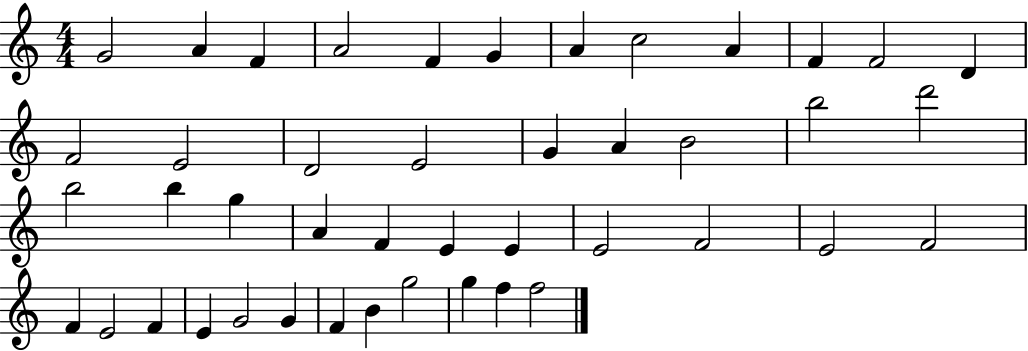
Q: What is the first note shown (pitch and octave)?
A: G4